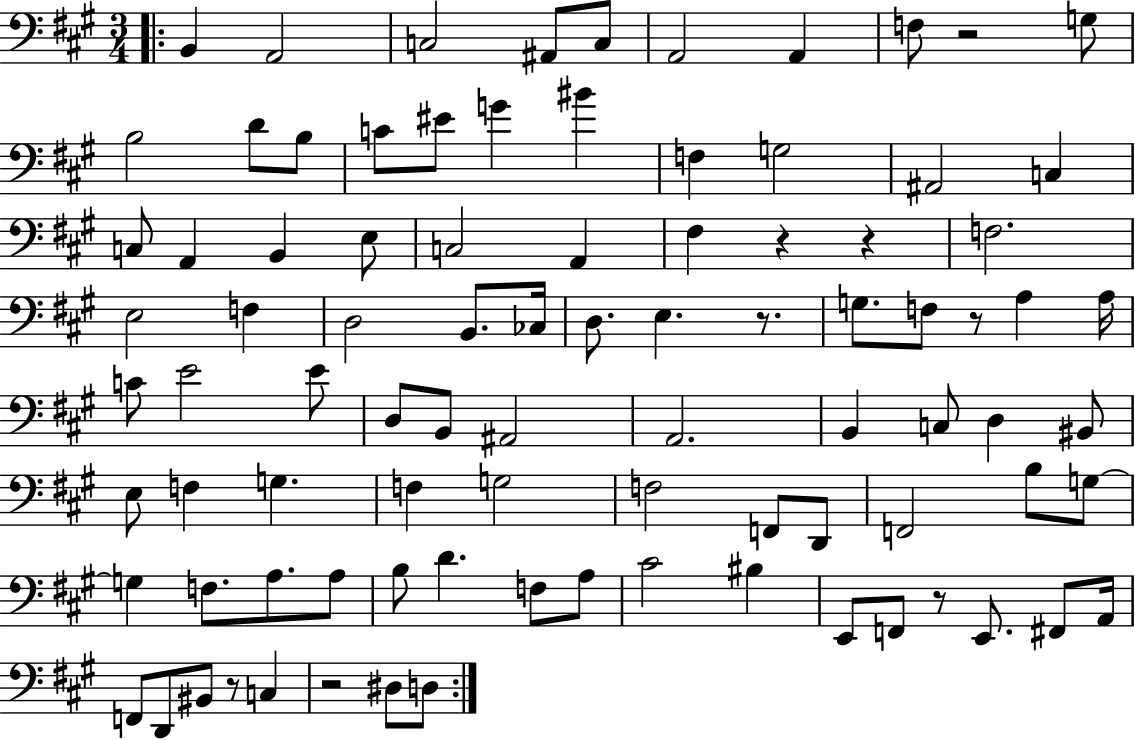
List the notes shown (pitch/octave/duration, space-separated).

B2/q A2/h C3/h A#2/e C3/e A2/h A2/q F3/e R/h G3/e B3/h D4/e B3/e C4/e E#4/e G4/q B#4/q F3/q G3/h A#2/h C3/q C3/e A2/q B2/q E3/e C3/h A2/q F#3/q R/q R/q F3/h. E3/h F3/q D3/h B2/e. Cb3/s D3/e. E3/q. R/e. G3/e. F3/e R/e A3/q A3/s C4/e E4/h E4/e D3/e B2/e A#2/h A2/h. B2/q C3/e D3/q B#2/e E3/e F3/q G3/q. F3/q G3/h F3/h F2/e D2/e F2/h B3/e G3/e G3/q F3/e. A3/e. A3/e B3/e D4/q. F3/e A3/e C#4/h B#3/q E2/e F2/e R/e E2/e. F#2/e A2/s F2/e D2/e B#2/e R/e C3/q R/h D#3/e D3/e